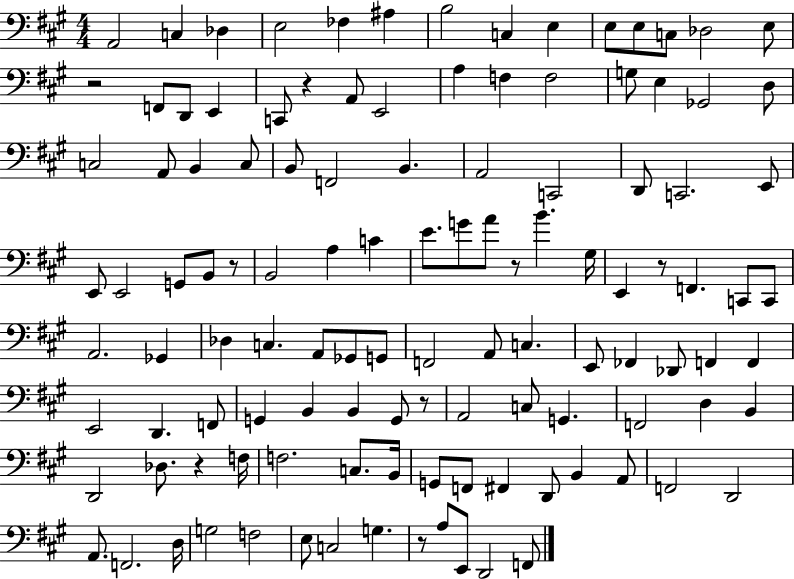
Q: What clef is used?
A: bass